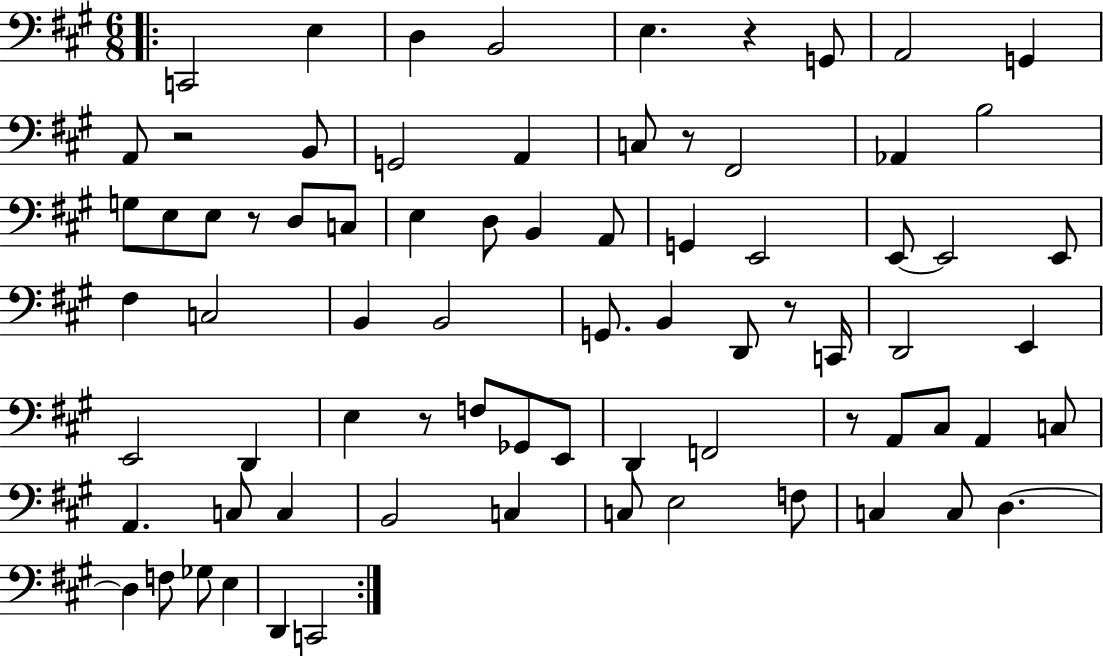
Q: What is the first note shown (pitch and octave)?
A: C2